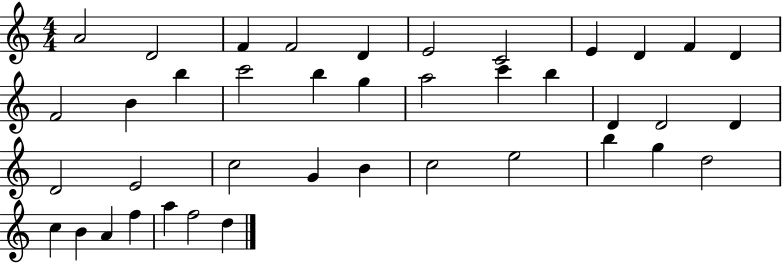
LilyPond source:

{
  \clef treble
  \numericTimeSignature
  \time 4/4
  \key c \major
  a'2 d'2 | f'4 f'2 d'4 | e'2 c'2 | e'4 d'4 f'4 d'4 | \break f'2 b'4 b''4 | c'''2 b''4 g''4 | a''2 c'''4 b''4 | d'4 d'2 d'4 | \break d'2 e'2 | c''2 g'4 b'4 | c''2 e''2 | b''4 g''4 d''2 | \break c''4 b'4 a'4 f''4 | a''4 f''2 d''4 | \bar "|."
}